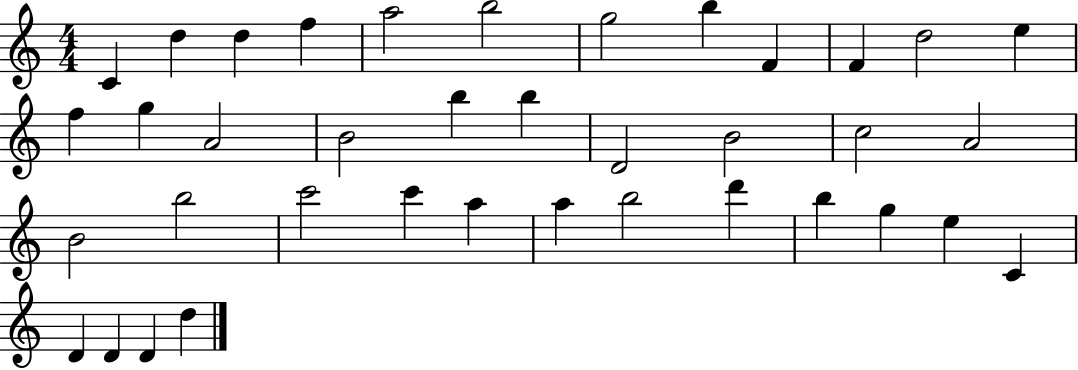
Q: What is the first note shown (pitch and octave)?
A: C4